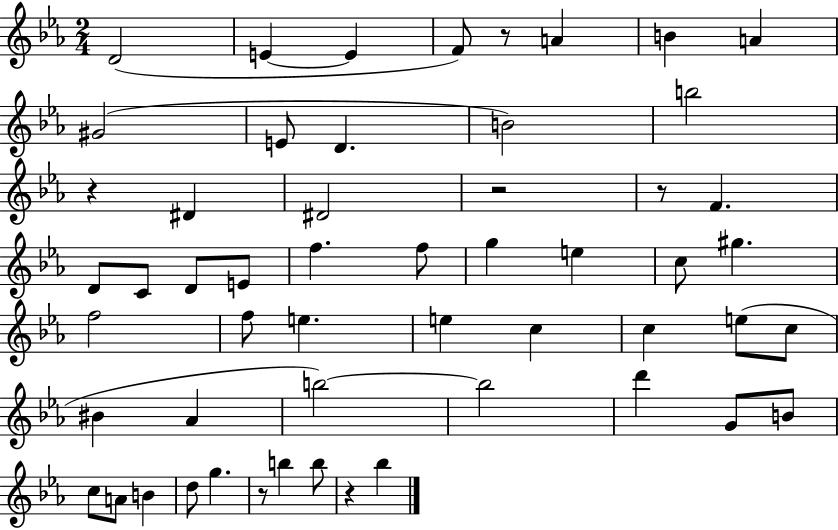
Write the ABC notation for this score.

X:1
T:
M:2/4
L:1/8
K:Eb
(D4 | =E2- =E2 | F) z =A2 | =B2 =A2 |
(^G4 | =E D3 | =B4) | =b4 |
z2 ^D2 | ^D4 | z4 | z F3 |
D C D =E | f3 f | g2 =e2 | c ^g3 |
f4 | f =e3 | =e2 c2 | c2 (=e c |
^B2 A2 | =b4-) | =b4 | d'2 G =B |
c =A =B2 | d g3 | z =b2 =b | z2 b2 |]